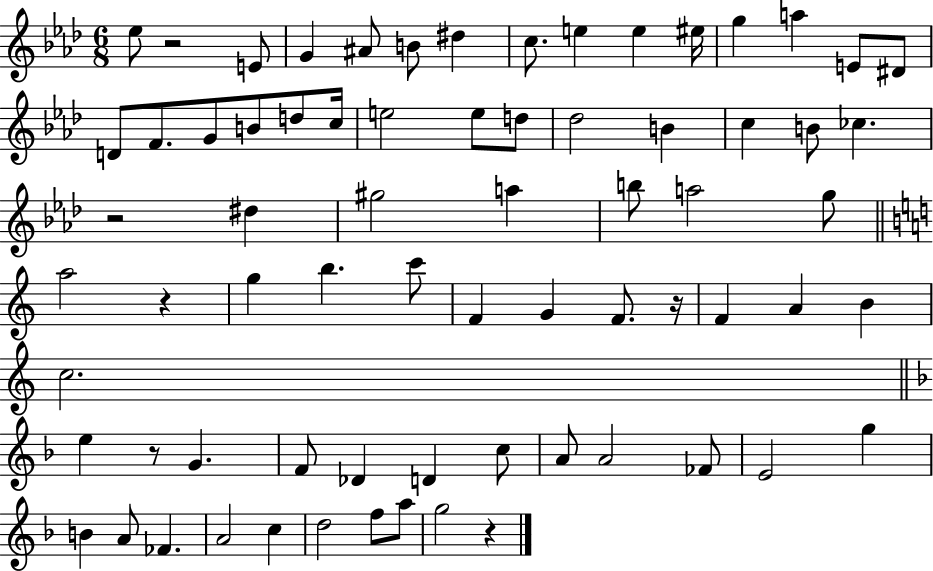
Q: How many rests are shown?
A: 6